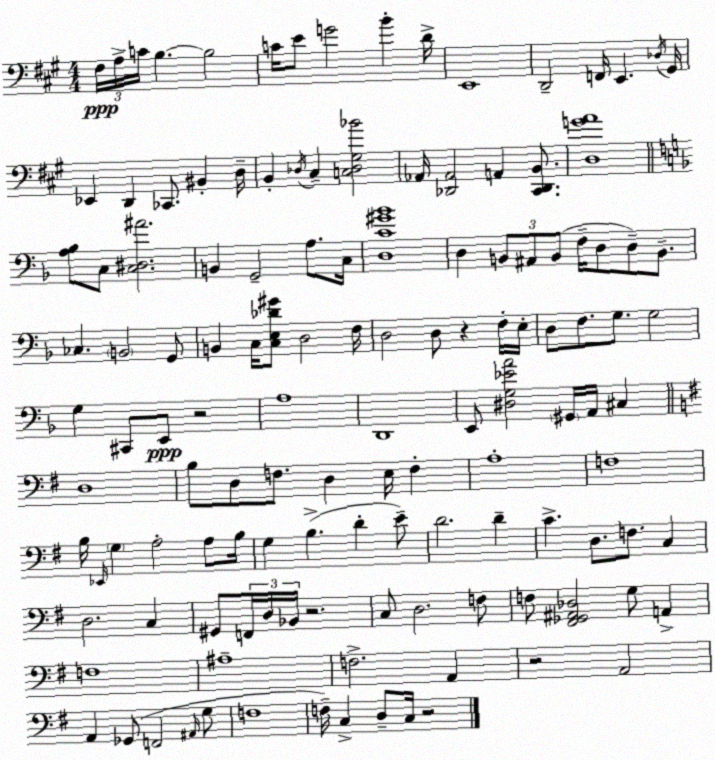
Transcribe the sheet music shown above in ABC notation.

X:1
T:
M:4/4
L:1/8
K:A clef=bass
(3!ppp!F,/2 !accent!A,/2 =C/2 B,3- B,4 | =C/2 E =G4 .B2 !accent!D/2 | E,,8 | !tenuto!D,,4 =F,,/2 E,,3 {/_D,/2} G,,/2 |
_E,,2 D,,2 _C,,3/2 .^B,,2 !tenuto!D,/2 | .B,,2 {/_D,/2} !tenuto!C,2 [=C,_D,G,_B]4 | _A,,/2 [_D,,_A,,]4 =A,,2 [C,,_D,,B,,]3/2 | [D,=GA]8 ||
K:F clef=bass
[A,B,] C, [C,^D,^A]6 | =B,,2 !tenuto!G,,4 A,3/2 C,/2 | [D,C^GB]8 | D,2 (3=B,, ^A,, (=B,, !tenuto!F,/2 D, !tenuto!D,) !tenuto!=B,,3/2 |
_C,3 =B,,4 G,, | =B,,2 C,/2 [C,E,_D^G] =D,4 F,/2 | D,4 D, z2 .F,/2 .E,/2 | D, F,3/2 G,3/2 G,4 |
G,2 ^C,, !ppp!E,, z4 | A,8 | D,,8 | E,, [^D,G,_EA]4 ^G,,/2 A,,/2 ^C,2 ||
K:G clef=bass
D,8 | B, D, =F,3/2 D,2 E,/2 .=F,2 | .A,8 | =F,8 |
B,/2 {_E,,/2} G,2 .A,4 A, B,/2 | G,2 (!accent!B,3 .D2 !tenuto!E) | D6 !tenuto!D2 | !accent!C3 D,3/2 =F,3/2 C,2 |
D,6 C,2 | ^G,, (3=F,,/2 D,/2 _B,,/2 z6 | C, D,6 =F, | =F, [^F,,_G,,^A,,_D,]4 =G, !accent!=A,,2 |
=F,8 | !tenuto!^A,8 | !accent!=F,6 A,,2 | z4 A,,4 |
A,,2 (_G,, =F,,4 {^A,,/2} =G, | =F,8 | !tenuto!=F,/2) !accent!C,2 !tenuto!D, C,/2 z4 |]